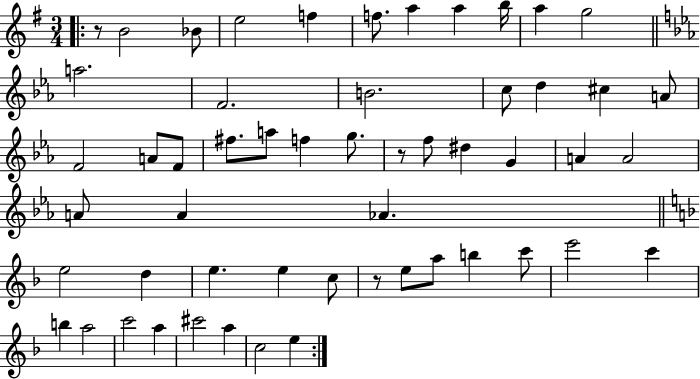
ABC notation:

X:1
T:
M:3/4
L:1/8
K:G
|: z B4 _B | e4 =f2 | =f3/2 a2 a2 b/2 | a2 g4 ||
K:Eb
=a6 | F6 | =B6 | c d2 ^c2 =A |
F4 =A F | ^f3/2 =a =f2 g3/2 | z f ^d2 G2 | =A2 =A4 |
=A =A2 _A3 ||
K:F
e4 d2 | e3 e2 c | z e a =b2 c' | e'4 c'2 |
=b2 a4 | c'4 a2 | ^c'4 a2 | c4 e2 :|